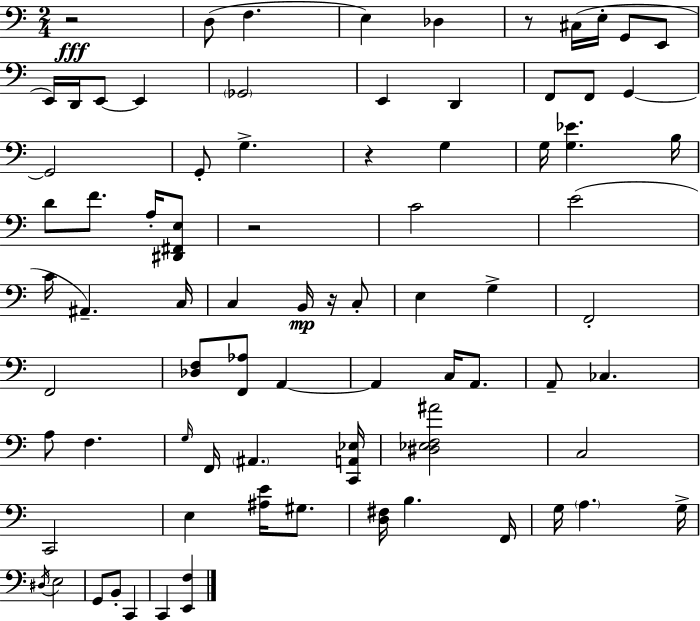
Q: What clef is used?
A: bass